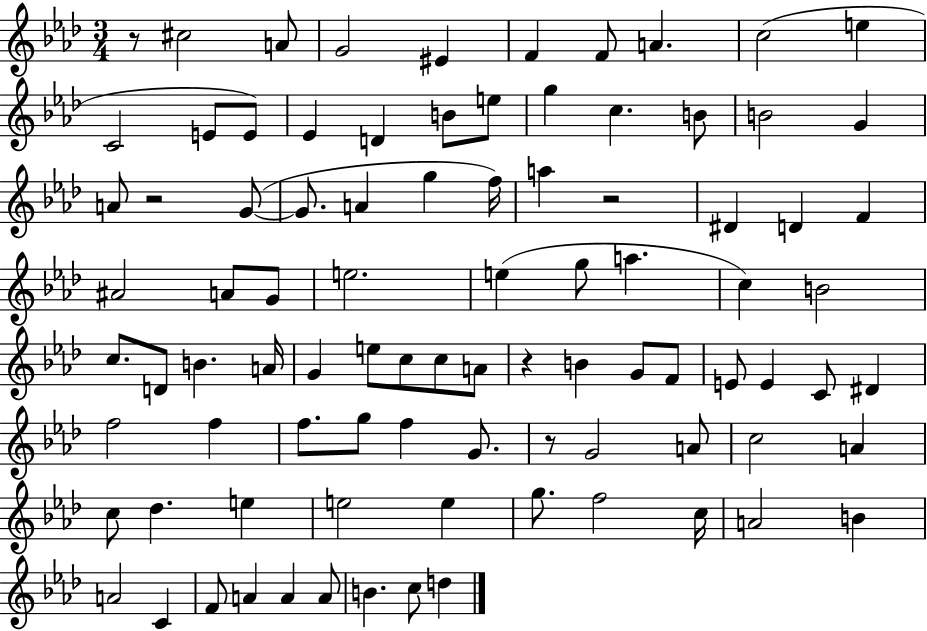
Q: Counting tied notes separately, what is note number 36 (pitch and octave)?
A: E5